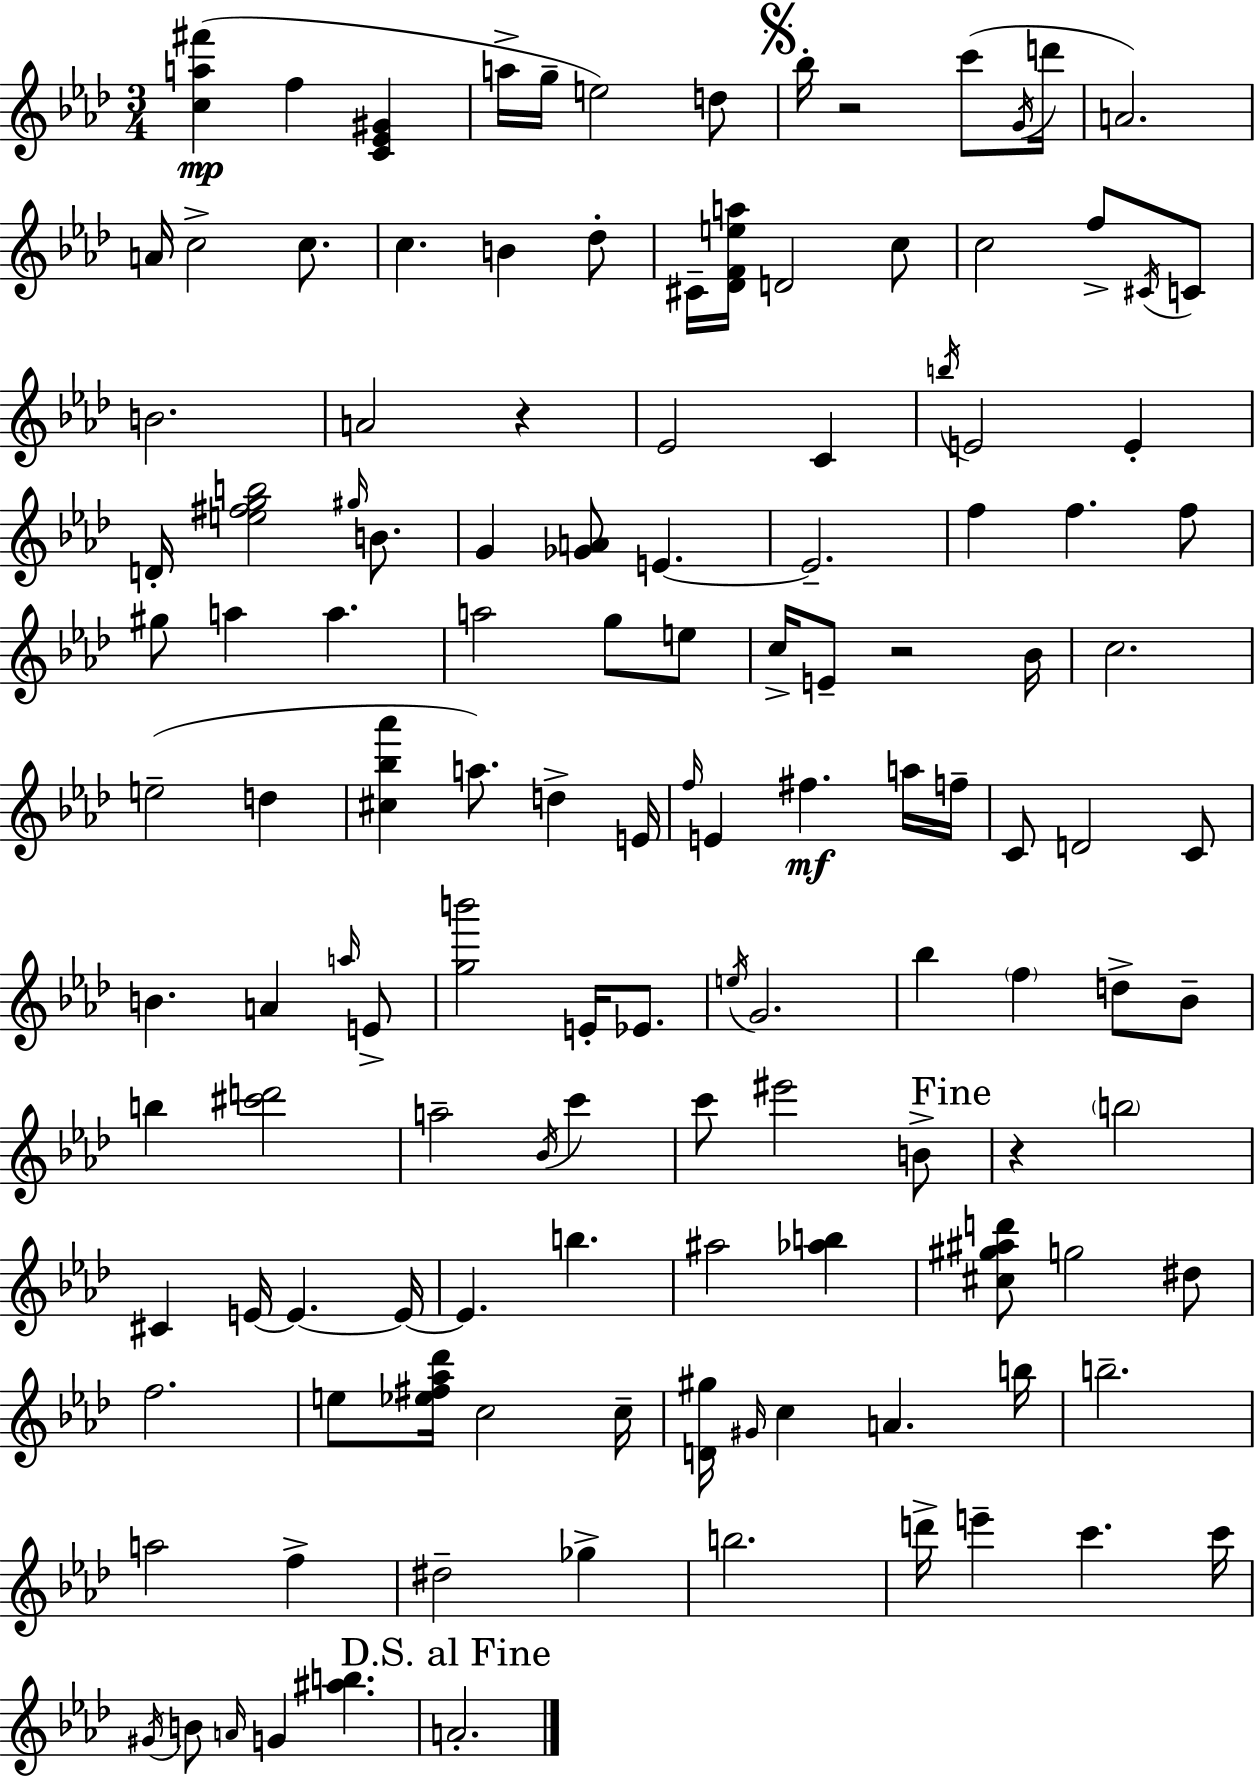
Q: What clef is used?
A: treble